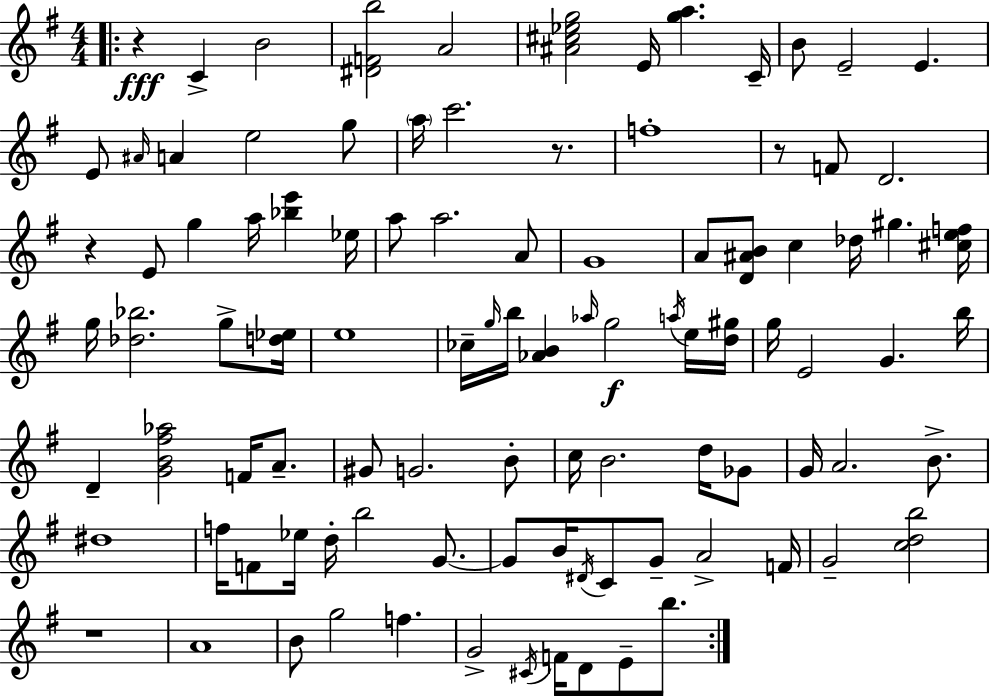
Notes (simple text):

R/q C4/q B4/h [D#4,F4,B5]/h A4/h [A#4,C#5,Eb5,G5]/h E4/s [G5,A5]/q. C4/s B4/e E4/h E4/q. E4/e {A#4/s} A4/q E5/h G5/e A5/s C6/h. R/e. F5/w R/e F4/e D4/h. R/q E4/e G5/q A5/s [Bb5,E6]/q Eb5/s A5/e A5/h. A4/e G4/w A4/e [D4,A#4,B4]/e C5/q Db5/s G#5/q. [C#5,E5,F5]/s G5/s [Db5,Bb5]/h. G5/e [D5,Eb5]/s E5/w Cb5/s {G5/s} B5/s [Ab4,B4]/q {Ab5/s} G5/h {A5/s} E5/s [D5,G#5]/s G5/s E4/h G4/q. B5/s D4/q [G4,B4,F#5,Ab5]/h F4/s A4/e. G#4/e G4/h. B4/e C5/s B4/h. D5/s Gb4/e G4/s A4/h. B4/e. D#5/w F5/s F4/e Eb5/s D5/s B5/h G4/e. G4/e B4/s {D#4/s} C4/e G4/e A4/h F4/s G4/h [C5,D5,B5]/h R/w A4/w B4/e G5/h F5/q. G4/h {C#4/s} F4/s D4/e E4/e B5/e.